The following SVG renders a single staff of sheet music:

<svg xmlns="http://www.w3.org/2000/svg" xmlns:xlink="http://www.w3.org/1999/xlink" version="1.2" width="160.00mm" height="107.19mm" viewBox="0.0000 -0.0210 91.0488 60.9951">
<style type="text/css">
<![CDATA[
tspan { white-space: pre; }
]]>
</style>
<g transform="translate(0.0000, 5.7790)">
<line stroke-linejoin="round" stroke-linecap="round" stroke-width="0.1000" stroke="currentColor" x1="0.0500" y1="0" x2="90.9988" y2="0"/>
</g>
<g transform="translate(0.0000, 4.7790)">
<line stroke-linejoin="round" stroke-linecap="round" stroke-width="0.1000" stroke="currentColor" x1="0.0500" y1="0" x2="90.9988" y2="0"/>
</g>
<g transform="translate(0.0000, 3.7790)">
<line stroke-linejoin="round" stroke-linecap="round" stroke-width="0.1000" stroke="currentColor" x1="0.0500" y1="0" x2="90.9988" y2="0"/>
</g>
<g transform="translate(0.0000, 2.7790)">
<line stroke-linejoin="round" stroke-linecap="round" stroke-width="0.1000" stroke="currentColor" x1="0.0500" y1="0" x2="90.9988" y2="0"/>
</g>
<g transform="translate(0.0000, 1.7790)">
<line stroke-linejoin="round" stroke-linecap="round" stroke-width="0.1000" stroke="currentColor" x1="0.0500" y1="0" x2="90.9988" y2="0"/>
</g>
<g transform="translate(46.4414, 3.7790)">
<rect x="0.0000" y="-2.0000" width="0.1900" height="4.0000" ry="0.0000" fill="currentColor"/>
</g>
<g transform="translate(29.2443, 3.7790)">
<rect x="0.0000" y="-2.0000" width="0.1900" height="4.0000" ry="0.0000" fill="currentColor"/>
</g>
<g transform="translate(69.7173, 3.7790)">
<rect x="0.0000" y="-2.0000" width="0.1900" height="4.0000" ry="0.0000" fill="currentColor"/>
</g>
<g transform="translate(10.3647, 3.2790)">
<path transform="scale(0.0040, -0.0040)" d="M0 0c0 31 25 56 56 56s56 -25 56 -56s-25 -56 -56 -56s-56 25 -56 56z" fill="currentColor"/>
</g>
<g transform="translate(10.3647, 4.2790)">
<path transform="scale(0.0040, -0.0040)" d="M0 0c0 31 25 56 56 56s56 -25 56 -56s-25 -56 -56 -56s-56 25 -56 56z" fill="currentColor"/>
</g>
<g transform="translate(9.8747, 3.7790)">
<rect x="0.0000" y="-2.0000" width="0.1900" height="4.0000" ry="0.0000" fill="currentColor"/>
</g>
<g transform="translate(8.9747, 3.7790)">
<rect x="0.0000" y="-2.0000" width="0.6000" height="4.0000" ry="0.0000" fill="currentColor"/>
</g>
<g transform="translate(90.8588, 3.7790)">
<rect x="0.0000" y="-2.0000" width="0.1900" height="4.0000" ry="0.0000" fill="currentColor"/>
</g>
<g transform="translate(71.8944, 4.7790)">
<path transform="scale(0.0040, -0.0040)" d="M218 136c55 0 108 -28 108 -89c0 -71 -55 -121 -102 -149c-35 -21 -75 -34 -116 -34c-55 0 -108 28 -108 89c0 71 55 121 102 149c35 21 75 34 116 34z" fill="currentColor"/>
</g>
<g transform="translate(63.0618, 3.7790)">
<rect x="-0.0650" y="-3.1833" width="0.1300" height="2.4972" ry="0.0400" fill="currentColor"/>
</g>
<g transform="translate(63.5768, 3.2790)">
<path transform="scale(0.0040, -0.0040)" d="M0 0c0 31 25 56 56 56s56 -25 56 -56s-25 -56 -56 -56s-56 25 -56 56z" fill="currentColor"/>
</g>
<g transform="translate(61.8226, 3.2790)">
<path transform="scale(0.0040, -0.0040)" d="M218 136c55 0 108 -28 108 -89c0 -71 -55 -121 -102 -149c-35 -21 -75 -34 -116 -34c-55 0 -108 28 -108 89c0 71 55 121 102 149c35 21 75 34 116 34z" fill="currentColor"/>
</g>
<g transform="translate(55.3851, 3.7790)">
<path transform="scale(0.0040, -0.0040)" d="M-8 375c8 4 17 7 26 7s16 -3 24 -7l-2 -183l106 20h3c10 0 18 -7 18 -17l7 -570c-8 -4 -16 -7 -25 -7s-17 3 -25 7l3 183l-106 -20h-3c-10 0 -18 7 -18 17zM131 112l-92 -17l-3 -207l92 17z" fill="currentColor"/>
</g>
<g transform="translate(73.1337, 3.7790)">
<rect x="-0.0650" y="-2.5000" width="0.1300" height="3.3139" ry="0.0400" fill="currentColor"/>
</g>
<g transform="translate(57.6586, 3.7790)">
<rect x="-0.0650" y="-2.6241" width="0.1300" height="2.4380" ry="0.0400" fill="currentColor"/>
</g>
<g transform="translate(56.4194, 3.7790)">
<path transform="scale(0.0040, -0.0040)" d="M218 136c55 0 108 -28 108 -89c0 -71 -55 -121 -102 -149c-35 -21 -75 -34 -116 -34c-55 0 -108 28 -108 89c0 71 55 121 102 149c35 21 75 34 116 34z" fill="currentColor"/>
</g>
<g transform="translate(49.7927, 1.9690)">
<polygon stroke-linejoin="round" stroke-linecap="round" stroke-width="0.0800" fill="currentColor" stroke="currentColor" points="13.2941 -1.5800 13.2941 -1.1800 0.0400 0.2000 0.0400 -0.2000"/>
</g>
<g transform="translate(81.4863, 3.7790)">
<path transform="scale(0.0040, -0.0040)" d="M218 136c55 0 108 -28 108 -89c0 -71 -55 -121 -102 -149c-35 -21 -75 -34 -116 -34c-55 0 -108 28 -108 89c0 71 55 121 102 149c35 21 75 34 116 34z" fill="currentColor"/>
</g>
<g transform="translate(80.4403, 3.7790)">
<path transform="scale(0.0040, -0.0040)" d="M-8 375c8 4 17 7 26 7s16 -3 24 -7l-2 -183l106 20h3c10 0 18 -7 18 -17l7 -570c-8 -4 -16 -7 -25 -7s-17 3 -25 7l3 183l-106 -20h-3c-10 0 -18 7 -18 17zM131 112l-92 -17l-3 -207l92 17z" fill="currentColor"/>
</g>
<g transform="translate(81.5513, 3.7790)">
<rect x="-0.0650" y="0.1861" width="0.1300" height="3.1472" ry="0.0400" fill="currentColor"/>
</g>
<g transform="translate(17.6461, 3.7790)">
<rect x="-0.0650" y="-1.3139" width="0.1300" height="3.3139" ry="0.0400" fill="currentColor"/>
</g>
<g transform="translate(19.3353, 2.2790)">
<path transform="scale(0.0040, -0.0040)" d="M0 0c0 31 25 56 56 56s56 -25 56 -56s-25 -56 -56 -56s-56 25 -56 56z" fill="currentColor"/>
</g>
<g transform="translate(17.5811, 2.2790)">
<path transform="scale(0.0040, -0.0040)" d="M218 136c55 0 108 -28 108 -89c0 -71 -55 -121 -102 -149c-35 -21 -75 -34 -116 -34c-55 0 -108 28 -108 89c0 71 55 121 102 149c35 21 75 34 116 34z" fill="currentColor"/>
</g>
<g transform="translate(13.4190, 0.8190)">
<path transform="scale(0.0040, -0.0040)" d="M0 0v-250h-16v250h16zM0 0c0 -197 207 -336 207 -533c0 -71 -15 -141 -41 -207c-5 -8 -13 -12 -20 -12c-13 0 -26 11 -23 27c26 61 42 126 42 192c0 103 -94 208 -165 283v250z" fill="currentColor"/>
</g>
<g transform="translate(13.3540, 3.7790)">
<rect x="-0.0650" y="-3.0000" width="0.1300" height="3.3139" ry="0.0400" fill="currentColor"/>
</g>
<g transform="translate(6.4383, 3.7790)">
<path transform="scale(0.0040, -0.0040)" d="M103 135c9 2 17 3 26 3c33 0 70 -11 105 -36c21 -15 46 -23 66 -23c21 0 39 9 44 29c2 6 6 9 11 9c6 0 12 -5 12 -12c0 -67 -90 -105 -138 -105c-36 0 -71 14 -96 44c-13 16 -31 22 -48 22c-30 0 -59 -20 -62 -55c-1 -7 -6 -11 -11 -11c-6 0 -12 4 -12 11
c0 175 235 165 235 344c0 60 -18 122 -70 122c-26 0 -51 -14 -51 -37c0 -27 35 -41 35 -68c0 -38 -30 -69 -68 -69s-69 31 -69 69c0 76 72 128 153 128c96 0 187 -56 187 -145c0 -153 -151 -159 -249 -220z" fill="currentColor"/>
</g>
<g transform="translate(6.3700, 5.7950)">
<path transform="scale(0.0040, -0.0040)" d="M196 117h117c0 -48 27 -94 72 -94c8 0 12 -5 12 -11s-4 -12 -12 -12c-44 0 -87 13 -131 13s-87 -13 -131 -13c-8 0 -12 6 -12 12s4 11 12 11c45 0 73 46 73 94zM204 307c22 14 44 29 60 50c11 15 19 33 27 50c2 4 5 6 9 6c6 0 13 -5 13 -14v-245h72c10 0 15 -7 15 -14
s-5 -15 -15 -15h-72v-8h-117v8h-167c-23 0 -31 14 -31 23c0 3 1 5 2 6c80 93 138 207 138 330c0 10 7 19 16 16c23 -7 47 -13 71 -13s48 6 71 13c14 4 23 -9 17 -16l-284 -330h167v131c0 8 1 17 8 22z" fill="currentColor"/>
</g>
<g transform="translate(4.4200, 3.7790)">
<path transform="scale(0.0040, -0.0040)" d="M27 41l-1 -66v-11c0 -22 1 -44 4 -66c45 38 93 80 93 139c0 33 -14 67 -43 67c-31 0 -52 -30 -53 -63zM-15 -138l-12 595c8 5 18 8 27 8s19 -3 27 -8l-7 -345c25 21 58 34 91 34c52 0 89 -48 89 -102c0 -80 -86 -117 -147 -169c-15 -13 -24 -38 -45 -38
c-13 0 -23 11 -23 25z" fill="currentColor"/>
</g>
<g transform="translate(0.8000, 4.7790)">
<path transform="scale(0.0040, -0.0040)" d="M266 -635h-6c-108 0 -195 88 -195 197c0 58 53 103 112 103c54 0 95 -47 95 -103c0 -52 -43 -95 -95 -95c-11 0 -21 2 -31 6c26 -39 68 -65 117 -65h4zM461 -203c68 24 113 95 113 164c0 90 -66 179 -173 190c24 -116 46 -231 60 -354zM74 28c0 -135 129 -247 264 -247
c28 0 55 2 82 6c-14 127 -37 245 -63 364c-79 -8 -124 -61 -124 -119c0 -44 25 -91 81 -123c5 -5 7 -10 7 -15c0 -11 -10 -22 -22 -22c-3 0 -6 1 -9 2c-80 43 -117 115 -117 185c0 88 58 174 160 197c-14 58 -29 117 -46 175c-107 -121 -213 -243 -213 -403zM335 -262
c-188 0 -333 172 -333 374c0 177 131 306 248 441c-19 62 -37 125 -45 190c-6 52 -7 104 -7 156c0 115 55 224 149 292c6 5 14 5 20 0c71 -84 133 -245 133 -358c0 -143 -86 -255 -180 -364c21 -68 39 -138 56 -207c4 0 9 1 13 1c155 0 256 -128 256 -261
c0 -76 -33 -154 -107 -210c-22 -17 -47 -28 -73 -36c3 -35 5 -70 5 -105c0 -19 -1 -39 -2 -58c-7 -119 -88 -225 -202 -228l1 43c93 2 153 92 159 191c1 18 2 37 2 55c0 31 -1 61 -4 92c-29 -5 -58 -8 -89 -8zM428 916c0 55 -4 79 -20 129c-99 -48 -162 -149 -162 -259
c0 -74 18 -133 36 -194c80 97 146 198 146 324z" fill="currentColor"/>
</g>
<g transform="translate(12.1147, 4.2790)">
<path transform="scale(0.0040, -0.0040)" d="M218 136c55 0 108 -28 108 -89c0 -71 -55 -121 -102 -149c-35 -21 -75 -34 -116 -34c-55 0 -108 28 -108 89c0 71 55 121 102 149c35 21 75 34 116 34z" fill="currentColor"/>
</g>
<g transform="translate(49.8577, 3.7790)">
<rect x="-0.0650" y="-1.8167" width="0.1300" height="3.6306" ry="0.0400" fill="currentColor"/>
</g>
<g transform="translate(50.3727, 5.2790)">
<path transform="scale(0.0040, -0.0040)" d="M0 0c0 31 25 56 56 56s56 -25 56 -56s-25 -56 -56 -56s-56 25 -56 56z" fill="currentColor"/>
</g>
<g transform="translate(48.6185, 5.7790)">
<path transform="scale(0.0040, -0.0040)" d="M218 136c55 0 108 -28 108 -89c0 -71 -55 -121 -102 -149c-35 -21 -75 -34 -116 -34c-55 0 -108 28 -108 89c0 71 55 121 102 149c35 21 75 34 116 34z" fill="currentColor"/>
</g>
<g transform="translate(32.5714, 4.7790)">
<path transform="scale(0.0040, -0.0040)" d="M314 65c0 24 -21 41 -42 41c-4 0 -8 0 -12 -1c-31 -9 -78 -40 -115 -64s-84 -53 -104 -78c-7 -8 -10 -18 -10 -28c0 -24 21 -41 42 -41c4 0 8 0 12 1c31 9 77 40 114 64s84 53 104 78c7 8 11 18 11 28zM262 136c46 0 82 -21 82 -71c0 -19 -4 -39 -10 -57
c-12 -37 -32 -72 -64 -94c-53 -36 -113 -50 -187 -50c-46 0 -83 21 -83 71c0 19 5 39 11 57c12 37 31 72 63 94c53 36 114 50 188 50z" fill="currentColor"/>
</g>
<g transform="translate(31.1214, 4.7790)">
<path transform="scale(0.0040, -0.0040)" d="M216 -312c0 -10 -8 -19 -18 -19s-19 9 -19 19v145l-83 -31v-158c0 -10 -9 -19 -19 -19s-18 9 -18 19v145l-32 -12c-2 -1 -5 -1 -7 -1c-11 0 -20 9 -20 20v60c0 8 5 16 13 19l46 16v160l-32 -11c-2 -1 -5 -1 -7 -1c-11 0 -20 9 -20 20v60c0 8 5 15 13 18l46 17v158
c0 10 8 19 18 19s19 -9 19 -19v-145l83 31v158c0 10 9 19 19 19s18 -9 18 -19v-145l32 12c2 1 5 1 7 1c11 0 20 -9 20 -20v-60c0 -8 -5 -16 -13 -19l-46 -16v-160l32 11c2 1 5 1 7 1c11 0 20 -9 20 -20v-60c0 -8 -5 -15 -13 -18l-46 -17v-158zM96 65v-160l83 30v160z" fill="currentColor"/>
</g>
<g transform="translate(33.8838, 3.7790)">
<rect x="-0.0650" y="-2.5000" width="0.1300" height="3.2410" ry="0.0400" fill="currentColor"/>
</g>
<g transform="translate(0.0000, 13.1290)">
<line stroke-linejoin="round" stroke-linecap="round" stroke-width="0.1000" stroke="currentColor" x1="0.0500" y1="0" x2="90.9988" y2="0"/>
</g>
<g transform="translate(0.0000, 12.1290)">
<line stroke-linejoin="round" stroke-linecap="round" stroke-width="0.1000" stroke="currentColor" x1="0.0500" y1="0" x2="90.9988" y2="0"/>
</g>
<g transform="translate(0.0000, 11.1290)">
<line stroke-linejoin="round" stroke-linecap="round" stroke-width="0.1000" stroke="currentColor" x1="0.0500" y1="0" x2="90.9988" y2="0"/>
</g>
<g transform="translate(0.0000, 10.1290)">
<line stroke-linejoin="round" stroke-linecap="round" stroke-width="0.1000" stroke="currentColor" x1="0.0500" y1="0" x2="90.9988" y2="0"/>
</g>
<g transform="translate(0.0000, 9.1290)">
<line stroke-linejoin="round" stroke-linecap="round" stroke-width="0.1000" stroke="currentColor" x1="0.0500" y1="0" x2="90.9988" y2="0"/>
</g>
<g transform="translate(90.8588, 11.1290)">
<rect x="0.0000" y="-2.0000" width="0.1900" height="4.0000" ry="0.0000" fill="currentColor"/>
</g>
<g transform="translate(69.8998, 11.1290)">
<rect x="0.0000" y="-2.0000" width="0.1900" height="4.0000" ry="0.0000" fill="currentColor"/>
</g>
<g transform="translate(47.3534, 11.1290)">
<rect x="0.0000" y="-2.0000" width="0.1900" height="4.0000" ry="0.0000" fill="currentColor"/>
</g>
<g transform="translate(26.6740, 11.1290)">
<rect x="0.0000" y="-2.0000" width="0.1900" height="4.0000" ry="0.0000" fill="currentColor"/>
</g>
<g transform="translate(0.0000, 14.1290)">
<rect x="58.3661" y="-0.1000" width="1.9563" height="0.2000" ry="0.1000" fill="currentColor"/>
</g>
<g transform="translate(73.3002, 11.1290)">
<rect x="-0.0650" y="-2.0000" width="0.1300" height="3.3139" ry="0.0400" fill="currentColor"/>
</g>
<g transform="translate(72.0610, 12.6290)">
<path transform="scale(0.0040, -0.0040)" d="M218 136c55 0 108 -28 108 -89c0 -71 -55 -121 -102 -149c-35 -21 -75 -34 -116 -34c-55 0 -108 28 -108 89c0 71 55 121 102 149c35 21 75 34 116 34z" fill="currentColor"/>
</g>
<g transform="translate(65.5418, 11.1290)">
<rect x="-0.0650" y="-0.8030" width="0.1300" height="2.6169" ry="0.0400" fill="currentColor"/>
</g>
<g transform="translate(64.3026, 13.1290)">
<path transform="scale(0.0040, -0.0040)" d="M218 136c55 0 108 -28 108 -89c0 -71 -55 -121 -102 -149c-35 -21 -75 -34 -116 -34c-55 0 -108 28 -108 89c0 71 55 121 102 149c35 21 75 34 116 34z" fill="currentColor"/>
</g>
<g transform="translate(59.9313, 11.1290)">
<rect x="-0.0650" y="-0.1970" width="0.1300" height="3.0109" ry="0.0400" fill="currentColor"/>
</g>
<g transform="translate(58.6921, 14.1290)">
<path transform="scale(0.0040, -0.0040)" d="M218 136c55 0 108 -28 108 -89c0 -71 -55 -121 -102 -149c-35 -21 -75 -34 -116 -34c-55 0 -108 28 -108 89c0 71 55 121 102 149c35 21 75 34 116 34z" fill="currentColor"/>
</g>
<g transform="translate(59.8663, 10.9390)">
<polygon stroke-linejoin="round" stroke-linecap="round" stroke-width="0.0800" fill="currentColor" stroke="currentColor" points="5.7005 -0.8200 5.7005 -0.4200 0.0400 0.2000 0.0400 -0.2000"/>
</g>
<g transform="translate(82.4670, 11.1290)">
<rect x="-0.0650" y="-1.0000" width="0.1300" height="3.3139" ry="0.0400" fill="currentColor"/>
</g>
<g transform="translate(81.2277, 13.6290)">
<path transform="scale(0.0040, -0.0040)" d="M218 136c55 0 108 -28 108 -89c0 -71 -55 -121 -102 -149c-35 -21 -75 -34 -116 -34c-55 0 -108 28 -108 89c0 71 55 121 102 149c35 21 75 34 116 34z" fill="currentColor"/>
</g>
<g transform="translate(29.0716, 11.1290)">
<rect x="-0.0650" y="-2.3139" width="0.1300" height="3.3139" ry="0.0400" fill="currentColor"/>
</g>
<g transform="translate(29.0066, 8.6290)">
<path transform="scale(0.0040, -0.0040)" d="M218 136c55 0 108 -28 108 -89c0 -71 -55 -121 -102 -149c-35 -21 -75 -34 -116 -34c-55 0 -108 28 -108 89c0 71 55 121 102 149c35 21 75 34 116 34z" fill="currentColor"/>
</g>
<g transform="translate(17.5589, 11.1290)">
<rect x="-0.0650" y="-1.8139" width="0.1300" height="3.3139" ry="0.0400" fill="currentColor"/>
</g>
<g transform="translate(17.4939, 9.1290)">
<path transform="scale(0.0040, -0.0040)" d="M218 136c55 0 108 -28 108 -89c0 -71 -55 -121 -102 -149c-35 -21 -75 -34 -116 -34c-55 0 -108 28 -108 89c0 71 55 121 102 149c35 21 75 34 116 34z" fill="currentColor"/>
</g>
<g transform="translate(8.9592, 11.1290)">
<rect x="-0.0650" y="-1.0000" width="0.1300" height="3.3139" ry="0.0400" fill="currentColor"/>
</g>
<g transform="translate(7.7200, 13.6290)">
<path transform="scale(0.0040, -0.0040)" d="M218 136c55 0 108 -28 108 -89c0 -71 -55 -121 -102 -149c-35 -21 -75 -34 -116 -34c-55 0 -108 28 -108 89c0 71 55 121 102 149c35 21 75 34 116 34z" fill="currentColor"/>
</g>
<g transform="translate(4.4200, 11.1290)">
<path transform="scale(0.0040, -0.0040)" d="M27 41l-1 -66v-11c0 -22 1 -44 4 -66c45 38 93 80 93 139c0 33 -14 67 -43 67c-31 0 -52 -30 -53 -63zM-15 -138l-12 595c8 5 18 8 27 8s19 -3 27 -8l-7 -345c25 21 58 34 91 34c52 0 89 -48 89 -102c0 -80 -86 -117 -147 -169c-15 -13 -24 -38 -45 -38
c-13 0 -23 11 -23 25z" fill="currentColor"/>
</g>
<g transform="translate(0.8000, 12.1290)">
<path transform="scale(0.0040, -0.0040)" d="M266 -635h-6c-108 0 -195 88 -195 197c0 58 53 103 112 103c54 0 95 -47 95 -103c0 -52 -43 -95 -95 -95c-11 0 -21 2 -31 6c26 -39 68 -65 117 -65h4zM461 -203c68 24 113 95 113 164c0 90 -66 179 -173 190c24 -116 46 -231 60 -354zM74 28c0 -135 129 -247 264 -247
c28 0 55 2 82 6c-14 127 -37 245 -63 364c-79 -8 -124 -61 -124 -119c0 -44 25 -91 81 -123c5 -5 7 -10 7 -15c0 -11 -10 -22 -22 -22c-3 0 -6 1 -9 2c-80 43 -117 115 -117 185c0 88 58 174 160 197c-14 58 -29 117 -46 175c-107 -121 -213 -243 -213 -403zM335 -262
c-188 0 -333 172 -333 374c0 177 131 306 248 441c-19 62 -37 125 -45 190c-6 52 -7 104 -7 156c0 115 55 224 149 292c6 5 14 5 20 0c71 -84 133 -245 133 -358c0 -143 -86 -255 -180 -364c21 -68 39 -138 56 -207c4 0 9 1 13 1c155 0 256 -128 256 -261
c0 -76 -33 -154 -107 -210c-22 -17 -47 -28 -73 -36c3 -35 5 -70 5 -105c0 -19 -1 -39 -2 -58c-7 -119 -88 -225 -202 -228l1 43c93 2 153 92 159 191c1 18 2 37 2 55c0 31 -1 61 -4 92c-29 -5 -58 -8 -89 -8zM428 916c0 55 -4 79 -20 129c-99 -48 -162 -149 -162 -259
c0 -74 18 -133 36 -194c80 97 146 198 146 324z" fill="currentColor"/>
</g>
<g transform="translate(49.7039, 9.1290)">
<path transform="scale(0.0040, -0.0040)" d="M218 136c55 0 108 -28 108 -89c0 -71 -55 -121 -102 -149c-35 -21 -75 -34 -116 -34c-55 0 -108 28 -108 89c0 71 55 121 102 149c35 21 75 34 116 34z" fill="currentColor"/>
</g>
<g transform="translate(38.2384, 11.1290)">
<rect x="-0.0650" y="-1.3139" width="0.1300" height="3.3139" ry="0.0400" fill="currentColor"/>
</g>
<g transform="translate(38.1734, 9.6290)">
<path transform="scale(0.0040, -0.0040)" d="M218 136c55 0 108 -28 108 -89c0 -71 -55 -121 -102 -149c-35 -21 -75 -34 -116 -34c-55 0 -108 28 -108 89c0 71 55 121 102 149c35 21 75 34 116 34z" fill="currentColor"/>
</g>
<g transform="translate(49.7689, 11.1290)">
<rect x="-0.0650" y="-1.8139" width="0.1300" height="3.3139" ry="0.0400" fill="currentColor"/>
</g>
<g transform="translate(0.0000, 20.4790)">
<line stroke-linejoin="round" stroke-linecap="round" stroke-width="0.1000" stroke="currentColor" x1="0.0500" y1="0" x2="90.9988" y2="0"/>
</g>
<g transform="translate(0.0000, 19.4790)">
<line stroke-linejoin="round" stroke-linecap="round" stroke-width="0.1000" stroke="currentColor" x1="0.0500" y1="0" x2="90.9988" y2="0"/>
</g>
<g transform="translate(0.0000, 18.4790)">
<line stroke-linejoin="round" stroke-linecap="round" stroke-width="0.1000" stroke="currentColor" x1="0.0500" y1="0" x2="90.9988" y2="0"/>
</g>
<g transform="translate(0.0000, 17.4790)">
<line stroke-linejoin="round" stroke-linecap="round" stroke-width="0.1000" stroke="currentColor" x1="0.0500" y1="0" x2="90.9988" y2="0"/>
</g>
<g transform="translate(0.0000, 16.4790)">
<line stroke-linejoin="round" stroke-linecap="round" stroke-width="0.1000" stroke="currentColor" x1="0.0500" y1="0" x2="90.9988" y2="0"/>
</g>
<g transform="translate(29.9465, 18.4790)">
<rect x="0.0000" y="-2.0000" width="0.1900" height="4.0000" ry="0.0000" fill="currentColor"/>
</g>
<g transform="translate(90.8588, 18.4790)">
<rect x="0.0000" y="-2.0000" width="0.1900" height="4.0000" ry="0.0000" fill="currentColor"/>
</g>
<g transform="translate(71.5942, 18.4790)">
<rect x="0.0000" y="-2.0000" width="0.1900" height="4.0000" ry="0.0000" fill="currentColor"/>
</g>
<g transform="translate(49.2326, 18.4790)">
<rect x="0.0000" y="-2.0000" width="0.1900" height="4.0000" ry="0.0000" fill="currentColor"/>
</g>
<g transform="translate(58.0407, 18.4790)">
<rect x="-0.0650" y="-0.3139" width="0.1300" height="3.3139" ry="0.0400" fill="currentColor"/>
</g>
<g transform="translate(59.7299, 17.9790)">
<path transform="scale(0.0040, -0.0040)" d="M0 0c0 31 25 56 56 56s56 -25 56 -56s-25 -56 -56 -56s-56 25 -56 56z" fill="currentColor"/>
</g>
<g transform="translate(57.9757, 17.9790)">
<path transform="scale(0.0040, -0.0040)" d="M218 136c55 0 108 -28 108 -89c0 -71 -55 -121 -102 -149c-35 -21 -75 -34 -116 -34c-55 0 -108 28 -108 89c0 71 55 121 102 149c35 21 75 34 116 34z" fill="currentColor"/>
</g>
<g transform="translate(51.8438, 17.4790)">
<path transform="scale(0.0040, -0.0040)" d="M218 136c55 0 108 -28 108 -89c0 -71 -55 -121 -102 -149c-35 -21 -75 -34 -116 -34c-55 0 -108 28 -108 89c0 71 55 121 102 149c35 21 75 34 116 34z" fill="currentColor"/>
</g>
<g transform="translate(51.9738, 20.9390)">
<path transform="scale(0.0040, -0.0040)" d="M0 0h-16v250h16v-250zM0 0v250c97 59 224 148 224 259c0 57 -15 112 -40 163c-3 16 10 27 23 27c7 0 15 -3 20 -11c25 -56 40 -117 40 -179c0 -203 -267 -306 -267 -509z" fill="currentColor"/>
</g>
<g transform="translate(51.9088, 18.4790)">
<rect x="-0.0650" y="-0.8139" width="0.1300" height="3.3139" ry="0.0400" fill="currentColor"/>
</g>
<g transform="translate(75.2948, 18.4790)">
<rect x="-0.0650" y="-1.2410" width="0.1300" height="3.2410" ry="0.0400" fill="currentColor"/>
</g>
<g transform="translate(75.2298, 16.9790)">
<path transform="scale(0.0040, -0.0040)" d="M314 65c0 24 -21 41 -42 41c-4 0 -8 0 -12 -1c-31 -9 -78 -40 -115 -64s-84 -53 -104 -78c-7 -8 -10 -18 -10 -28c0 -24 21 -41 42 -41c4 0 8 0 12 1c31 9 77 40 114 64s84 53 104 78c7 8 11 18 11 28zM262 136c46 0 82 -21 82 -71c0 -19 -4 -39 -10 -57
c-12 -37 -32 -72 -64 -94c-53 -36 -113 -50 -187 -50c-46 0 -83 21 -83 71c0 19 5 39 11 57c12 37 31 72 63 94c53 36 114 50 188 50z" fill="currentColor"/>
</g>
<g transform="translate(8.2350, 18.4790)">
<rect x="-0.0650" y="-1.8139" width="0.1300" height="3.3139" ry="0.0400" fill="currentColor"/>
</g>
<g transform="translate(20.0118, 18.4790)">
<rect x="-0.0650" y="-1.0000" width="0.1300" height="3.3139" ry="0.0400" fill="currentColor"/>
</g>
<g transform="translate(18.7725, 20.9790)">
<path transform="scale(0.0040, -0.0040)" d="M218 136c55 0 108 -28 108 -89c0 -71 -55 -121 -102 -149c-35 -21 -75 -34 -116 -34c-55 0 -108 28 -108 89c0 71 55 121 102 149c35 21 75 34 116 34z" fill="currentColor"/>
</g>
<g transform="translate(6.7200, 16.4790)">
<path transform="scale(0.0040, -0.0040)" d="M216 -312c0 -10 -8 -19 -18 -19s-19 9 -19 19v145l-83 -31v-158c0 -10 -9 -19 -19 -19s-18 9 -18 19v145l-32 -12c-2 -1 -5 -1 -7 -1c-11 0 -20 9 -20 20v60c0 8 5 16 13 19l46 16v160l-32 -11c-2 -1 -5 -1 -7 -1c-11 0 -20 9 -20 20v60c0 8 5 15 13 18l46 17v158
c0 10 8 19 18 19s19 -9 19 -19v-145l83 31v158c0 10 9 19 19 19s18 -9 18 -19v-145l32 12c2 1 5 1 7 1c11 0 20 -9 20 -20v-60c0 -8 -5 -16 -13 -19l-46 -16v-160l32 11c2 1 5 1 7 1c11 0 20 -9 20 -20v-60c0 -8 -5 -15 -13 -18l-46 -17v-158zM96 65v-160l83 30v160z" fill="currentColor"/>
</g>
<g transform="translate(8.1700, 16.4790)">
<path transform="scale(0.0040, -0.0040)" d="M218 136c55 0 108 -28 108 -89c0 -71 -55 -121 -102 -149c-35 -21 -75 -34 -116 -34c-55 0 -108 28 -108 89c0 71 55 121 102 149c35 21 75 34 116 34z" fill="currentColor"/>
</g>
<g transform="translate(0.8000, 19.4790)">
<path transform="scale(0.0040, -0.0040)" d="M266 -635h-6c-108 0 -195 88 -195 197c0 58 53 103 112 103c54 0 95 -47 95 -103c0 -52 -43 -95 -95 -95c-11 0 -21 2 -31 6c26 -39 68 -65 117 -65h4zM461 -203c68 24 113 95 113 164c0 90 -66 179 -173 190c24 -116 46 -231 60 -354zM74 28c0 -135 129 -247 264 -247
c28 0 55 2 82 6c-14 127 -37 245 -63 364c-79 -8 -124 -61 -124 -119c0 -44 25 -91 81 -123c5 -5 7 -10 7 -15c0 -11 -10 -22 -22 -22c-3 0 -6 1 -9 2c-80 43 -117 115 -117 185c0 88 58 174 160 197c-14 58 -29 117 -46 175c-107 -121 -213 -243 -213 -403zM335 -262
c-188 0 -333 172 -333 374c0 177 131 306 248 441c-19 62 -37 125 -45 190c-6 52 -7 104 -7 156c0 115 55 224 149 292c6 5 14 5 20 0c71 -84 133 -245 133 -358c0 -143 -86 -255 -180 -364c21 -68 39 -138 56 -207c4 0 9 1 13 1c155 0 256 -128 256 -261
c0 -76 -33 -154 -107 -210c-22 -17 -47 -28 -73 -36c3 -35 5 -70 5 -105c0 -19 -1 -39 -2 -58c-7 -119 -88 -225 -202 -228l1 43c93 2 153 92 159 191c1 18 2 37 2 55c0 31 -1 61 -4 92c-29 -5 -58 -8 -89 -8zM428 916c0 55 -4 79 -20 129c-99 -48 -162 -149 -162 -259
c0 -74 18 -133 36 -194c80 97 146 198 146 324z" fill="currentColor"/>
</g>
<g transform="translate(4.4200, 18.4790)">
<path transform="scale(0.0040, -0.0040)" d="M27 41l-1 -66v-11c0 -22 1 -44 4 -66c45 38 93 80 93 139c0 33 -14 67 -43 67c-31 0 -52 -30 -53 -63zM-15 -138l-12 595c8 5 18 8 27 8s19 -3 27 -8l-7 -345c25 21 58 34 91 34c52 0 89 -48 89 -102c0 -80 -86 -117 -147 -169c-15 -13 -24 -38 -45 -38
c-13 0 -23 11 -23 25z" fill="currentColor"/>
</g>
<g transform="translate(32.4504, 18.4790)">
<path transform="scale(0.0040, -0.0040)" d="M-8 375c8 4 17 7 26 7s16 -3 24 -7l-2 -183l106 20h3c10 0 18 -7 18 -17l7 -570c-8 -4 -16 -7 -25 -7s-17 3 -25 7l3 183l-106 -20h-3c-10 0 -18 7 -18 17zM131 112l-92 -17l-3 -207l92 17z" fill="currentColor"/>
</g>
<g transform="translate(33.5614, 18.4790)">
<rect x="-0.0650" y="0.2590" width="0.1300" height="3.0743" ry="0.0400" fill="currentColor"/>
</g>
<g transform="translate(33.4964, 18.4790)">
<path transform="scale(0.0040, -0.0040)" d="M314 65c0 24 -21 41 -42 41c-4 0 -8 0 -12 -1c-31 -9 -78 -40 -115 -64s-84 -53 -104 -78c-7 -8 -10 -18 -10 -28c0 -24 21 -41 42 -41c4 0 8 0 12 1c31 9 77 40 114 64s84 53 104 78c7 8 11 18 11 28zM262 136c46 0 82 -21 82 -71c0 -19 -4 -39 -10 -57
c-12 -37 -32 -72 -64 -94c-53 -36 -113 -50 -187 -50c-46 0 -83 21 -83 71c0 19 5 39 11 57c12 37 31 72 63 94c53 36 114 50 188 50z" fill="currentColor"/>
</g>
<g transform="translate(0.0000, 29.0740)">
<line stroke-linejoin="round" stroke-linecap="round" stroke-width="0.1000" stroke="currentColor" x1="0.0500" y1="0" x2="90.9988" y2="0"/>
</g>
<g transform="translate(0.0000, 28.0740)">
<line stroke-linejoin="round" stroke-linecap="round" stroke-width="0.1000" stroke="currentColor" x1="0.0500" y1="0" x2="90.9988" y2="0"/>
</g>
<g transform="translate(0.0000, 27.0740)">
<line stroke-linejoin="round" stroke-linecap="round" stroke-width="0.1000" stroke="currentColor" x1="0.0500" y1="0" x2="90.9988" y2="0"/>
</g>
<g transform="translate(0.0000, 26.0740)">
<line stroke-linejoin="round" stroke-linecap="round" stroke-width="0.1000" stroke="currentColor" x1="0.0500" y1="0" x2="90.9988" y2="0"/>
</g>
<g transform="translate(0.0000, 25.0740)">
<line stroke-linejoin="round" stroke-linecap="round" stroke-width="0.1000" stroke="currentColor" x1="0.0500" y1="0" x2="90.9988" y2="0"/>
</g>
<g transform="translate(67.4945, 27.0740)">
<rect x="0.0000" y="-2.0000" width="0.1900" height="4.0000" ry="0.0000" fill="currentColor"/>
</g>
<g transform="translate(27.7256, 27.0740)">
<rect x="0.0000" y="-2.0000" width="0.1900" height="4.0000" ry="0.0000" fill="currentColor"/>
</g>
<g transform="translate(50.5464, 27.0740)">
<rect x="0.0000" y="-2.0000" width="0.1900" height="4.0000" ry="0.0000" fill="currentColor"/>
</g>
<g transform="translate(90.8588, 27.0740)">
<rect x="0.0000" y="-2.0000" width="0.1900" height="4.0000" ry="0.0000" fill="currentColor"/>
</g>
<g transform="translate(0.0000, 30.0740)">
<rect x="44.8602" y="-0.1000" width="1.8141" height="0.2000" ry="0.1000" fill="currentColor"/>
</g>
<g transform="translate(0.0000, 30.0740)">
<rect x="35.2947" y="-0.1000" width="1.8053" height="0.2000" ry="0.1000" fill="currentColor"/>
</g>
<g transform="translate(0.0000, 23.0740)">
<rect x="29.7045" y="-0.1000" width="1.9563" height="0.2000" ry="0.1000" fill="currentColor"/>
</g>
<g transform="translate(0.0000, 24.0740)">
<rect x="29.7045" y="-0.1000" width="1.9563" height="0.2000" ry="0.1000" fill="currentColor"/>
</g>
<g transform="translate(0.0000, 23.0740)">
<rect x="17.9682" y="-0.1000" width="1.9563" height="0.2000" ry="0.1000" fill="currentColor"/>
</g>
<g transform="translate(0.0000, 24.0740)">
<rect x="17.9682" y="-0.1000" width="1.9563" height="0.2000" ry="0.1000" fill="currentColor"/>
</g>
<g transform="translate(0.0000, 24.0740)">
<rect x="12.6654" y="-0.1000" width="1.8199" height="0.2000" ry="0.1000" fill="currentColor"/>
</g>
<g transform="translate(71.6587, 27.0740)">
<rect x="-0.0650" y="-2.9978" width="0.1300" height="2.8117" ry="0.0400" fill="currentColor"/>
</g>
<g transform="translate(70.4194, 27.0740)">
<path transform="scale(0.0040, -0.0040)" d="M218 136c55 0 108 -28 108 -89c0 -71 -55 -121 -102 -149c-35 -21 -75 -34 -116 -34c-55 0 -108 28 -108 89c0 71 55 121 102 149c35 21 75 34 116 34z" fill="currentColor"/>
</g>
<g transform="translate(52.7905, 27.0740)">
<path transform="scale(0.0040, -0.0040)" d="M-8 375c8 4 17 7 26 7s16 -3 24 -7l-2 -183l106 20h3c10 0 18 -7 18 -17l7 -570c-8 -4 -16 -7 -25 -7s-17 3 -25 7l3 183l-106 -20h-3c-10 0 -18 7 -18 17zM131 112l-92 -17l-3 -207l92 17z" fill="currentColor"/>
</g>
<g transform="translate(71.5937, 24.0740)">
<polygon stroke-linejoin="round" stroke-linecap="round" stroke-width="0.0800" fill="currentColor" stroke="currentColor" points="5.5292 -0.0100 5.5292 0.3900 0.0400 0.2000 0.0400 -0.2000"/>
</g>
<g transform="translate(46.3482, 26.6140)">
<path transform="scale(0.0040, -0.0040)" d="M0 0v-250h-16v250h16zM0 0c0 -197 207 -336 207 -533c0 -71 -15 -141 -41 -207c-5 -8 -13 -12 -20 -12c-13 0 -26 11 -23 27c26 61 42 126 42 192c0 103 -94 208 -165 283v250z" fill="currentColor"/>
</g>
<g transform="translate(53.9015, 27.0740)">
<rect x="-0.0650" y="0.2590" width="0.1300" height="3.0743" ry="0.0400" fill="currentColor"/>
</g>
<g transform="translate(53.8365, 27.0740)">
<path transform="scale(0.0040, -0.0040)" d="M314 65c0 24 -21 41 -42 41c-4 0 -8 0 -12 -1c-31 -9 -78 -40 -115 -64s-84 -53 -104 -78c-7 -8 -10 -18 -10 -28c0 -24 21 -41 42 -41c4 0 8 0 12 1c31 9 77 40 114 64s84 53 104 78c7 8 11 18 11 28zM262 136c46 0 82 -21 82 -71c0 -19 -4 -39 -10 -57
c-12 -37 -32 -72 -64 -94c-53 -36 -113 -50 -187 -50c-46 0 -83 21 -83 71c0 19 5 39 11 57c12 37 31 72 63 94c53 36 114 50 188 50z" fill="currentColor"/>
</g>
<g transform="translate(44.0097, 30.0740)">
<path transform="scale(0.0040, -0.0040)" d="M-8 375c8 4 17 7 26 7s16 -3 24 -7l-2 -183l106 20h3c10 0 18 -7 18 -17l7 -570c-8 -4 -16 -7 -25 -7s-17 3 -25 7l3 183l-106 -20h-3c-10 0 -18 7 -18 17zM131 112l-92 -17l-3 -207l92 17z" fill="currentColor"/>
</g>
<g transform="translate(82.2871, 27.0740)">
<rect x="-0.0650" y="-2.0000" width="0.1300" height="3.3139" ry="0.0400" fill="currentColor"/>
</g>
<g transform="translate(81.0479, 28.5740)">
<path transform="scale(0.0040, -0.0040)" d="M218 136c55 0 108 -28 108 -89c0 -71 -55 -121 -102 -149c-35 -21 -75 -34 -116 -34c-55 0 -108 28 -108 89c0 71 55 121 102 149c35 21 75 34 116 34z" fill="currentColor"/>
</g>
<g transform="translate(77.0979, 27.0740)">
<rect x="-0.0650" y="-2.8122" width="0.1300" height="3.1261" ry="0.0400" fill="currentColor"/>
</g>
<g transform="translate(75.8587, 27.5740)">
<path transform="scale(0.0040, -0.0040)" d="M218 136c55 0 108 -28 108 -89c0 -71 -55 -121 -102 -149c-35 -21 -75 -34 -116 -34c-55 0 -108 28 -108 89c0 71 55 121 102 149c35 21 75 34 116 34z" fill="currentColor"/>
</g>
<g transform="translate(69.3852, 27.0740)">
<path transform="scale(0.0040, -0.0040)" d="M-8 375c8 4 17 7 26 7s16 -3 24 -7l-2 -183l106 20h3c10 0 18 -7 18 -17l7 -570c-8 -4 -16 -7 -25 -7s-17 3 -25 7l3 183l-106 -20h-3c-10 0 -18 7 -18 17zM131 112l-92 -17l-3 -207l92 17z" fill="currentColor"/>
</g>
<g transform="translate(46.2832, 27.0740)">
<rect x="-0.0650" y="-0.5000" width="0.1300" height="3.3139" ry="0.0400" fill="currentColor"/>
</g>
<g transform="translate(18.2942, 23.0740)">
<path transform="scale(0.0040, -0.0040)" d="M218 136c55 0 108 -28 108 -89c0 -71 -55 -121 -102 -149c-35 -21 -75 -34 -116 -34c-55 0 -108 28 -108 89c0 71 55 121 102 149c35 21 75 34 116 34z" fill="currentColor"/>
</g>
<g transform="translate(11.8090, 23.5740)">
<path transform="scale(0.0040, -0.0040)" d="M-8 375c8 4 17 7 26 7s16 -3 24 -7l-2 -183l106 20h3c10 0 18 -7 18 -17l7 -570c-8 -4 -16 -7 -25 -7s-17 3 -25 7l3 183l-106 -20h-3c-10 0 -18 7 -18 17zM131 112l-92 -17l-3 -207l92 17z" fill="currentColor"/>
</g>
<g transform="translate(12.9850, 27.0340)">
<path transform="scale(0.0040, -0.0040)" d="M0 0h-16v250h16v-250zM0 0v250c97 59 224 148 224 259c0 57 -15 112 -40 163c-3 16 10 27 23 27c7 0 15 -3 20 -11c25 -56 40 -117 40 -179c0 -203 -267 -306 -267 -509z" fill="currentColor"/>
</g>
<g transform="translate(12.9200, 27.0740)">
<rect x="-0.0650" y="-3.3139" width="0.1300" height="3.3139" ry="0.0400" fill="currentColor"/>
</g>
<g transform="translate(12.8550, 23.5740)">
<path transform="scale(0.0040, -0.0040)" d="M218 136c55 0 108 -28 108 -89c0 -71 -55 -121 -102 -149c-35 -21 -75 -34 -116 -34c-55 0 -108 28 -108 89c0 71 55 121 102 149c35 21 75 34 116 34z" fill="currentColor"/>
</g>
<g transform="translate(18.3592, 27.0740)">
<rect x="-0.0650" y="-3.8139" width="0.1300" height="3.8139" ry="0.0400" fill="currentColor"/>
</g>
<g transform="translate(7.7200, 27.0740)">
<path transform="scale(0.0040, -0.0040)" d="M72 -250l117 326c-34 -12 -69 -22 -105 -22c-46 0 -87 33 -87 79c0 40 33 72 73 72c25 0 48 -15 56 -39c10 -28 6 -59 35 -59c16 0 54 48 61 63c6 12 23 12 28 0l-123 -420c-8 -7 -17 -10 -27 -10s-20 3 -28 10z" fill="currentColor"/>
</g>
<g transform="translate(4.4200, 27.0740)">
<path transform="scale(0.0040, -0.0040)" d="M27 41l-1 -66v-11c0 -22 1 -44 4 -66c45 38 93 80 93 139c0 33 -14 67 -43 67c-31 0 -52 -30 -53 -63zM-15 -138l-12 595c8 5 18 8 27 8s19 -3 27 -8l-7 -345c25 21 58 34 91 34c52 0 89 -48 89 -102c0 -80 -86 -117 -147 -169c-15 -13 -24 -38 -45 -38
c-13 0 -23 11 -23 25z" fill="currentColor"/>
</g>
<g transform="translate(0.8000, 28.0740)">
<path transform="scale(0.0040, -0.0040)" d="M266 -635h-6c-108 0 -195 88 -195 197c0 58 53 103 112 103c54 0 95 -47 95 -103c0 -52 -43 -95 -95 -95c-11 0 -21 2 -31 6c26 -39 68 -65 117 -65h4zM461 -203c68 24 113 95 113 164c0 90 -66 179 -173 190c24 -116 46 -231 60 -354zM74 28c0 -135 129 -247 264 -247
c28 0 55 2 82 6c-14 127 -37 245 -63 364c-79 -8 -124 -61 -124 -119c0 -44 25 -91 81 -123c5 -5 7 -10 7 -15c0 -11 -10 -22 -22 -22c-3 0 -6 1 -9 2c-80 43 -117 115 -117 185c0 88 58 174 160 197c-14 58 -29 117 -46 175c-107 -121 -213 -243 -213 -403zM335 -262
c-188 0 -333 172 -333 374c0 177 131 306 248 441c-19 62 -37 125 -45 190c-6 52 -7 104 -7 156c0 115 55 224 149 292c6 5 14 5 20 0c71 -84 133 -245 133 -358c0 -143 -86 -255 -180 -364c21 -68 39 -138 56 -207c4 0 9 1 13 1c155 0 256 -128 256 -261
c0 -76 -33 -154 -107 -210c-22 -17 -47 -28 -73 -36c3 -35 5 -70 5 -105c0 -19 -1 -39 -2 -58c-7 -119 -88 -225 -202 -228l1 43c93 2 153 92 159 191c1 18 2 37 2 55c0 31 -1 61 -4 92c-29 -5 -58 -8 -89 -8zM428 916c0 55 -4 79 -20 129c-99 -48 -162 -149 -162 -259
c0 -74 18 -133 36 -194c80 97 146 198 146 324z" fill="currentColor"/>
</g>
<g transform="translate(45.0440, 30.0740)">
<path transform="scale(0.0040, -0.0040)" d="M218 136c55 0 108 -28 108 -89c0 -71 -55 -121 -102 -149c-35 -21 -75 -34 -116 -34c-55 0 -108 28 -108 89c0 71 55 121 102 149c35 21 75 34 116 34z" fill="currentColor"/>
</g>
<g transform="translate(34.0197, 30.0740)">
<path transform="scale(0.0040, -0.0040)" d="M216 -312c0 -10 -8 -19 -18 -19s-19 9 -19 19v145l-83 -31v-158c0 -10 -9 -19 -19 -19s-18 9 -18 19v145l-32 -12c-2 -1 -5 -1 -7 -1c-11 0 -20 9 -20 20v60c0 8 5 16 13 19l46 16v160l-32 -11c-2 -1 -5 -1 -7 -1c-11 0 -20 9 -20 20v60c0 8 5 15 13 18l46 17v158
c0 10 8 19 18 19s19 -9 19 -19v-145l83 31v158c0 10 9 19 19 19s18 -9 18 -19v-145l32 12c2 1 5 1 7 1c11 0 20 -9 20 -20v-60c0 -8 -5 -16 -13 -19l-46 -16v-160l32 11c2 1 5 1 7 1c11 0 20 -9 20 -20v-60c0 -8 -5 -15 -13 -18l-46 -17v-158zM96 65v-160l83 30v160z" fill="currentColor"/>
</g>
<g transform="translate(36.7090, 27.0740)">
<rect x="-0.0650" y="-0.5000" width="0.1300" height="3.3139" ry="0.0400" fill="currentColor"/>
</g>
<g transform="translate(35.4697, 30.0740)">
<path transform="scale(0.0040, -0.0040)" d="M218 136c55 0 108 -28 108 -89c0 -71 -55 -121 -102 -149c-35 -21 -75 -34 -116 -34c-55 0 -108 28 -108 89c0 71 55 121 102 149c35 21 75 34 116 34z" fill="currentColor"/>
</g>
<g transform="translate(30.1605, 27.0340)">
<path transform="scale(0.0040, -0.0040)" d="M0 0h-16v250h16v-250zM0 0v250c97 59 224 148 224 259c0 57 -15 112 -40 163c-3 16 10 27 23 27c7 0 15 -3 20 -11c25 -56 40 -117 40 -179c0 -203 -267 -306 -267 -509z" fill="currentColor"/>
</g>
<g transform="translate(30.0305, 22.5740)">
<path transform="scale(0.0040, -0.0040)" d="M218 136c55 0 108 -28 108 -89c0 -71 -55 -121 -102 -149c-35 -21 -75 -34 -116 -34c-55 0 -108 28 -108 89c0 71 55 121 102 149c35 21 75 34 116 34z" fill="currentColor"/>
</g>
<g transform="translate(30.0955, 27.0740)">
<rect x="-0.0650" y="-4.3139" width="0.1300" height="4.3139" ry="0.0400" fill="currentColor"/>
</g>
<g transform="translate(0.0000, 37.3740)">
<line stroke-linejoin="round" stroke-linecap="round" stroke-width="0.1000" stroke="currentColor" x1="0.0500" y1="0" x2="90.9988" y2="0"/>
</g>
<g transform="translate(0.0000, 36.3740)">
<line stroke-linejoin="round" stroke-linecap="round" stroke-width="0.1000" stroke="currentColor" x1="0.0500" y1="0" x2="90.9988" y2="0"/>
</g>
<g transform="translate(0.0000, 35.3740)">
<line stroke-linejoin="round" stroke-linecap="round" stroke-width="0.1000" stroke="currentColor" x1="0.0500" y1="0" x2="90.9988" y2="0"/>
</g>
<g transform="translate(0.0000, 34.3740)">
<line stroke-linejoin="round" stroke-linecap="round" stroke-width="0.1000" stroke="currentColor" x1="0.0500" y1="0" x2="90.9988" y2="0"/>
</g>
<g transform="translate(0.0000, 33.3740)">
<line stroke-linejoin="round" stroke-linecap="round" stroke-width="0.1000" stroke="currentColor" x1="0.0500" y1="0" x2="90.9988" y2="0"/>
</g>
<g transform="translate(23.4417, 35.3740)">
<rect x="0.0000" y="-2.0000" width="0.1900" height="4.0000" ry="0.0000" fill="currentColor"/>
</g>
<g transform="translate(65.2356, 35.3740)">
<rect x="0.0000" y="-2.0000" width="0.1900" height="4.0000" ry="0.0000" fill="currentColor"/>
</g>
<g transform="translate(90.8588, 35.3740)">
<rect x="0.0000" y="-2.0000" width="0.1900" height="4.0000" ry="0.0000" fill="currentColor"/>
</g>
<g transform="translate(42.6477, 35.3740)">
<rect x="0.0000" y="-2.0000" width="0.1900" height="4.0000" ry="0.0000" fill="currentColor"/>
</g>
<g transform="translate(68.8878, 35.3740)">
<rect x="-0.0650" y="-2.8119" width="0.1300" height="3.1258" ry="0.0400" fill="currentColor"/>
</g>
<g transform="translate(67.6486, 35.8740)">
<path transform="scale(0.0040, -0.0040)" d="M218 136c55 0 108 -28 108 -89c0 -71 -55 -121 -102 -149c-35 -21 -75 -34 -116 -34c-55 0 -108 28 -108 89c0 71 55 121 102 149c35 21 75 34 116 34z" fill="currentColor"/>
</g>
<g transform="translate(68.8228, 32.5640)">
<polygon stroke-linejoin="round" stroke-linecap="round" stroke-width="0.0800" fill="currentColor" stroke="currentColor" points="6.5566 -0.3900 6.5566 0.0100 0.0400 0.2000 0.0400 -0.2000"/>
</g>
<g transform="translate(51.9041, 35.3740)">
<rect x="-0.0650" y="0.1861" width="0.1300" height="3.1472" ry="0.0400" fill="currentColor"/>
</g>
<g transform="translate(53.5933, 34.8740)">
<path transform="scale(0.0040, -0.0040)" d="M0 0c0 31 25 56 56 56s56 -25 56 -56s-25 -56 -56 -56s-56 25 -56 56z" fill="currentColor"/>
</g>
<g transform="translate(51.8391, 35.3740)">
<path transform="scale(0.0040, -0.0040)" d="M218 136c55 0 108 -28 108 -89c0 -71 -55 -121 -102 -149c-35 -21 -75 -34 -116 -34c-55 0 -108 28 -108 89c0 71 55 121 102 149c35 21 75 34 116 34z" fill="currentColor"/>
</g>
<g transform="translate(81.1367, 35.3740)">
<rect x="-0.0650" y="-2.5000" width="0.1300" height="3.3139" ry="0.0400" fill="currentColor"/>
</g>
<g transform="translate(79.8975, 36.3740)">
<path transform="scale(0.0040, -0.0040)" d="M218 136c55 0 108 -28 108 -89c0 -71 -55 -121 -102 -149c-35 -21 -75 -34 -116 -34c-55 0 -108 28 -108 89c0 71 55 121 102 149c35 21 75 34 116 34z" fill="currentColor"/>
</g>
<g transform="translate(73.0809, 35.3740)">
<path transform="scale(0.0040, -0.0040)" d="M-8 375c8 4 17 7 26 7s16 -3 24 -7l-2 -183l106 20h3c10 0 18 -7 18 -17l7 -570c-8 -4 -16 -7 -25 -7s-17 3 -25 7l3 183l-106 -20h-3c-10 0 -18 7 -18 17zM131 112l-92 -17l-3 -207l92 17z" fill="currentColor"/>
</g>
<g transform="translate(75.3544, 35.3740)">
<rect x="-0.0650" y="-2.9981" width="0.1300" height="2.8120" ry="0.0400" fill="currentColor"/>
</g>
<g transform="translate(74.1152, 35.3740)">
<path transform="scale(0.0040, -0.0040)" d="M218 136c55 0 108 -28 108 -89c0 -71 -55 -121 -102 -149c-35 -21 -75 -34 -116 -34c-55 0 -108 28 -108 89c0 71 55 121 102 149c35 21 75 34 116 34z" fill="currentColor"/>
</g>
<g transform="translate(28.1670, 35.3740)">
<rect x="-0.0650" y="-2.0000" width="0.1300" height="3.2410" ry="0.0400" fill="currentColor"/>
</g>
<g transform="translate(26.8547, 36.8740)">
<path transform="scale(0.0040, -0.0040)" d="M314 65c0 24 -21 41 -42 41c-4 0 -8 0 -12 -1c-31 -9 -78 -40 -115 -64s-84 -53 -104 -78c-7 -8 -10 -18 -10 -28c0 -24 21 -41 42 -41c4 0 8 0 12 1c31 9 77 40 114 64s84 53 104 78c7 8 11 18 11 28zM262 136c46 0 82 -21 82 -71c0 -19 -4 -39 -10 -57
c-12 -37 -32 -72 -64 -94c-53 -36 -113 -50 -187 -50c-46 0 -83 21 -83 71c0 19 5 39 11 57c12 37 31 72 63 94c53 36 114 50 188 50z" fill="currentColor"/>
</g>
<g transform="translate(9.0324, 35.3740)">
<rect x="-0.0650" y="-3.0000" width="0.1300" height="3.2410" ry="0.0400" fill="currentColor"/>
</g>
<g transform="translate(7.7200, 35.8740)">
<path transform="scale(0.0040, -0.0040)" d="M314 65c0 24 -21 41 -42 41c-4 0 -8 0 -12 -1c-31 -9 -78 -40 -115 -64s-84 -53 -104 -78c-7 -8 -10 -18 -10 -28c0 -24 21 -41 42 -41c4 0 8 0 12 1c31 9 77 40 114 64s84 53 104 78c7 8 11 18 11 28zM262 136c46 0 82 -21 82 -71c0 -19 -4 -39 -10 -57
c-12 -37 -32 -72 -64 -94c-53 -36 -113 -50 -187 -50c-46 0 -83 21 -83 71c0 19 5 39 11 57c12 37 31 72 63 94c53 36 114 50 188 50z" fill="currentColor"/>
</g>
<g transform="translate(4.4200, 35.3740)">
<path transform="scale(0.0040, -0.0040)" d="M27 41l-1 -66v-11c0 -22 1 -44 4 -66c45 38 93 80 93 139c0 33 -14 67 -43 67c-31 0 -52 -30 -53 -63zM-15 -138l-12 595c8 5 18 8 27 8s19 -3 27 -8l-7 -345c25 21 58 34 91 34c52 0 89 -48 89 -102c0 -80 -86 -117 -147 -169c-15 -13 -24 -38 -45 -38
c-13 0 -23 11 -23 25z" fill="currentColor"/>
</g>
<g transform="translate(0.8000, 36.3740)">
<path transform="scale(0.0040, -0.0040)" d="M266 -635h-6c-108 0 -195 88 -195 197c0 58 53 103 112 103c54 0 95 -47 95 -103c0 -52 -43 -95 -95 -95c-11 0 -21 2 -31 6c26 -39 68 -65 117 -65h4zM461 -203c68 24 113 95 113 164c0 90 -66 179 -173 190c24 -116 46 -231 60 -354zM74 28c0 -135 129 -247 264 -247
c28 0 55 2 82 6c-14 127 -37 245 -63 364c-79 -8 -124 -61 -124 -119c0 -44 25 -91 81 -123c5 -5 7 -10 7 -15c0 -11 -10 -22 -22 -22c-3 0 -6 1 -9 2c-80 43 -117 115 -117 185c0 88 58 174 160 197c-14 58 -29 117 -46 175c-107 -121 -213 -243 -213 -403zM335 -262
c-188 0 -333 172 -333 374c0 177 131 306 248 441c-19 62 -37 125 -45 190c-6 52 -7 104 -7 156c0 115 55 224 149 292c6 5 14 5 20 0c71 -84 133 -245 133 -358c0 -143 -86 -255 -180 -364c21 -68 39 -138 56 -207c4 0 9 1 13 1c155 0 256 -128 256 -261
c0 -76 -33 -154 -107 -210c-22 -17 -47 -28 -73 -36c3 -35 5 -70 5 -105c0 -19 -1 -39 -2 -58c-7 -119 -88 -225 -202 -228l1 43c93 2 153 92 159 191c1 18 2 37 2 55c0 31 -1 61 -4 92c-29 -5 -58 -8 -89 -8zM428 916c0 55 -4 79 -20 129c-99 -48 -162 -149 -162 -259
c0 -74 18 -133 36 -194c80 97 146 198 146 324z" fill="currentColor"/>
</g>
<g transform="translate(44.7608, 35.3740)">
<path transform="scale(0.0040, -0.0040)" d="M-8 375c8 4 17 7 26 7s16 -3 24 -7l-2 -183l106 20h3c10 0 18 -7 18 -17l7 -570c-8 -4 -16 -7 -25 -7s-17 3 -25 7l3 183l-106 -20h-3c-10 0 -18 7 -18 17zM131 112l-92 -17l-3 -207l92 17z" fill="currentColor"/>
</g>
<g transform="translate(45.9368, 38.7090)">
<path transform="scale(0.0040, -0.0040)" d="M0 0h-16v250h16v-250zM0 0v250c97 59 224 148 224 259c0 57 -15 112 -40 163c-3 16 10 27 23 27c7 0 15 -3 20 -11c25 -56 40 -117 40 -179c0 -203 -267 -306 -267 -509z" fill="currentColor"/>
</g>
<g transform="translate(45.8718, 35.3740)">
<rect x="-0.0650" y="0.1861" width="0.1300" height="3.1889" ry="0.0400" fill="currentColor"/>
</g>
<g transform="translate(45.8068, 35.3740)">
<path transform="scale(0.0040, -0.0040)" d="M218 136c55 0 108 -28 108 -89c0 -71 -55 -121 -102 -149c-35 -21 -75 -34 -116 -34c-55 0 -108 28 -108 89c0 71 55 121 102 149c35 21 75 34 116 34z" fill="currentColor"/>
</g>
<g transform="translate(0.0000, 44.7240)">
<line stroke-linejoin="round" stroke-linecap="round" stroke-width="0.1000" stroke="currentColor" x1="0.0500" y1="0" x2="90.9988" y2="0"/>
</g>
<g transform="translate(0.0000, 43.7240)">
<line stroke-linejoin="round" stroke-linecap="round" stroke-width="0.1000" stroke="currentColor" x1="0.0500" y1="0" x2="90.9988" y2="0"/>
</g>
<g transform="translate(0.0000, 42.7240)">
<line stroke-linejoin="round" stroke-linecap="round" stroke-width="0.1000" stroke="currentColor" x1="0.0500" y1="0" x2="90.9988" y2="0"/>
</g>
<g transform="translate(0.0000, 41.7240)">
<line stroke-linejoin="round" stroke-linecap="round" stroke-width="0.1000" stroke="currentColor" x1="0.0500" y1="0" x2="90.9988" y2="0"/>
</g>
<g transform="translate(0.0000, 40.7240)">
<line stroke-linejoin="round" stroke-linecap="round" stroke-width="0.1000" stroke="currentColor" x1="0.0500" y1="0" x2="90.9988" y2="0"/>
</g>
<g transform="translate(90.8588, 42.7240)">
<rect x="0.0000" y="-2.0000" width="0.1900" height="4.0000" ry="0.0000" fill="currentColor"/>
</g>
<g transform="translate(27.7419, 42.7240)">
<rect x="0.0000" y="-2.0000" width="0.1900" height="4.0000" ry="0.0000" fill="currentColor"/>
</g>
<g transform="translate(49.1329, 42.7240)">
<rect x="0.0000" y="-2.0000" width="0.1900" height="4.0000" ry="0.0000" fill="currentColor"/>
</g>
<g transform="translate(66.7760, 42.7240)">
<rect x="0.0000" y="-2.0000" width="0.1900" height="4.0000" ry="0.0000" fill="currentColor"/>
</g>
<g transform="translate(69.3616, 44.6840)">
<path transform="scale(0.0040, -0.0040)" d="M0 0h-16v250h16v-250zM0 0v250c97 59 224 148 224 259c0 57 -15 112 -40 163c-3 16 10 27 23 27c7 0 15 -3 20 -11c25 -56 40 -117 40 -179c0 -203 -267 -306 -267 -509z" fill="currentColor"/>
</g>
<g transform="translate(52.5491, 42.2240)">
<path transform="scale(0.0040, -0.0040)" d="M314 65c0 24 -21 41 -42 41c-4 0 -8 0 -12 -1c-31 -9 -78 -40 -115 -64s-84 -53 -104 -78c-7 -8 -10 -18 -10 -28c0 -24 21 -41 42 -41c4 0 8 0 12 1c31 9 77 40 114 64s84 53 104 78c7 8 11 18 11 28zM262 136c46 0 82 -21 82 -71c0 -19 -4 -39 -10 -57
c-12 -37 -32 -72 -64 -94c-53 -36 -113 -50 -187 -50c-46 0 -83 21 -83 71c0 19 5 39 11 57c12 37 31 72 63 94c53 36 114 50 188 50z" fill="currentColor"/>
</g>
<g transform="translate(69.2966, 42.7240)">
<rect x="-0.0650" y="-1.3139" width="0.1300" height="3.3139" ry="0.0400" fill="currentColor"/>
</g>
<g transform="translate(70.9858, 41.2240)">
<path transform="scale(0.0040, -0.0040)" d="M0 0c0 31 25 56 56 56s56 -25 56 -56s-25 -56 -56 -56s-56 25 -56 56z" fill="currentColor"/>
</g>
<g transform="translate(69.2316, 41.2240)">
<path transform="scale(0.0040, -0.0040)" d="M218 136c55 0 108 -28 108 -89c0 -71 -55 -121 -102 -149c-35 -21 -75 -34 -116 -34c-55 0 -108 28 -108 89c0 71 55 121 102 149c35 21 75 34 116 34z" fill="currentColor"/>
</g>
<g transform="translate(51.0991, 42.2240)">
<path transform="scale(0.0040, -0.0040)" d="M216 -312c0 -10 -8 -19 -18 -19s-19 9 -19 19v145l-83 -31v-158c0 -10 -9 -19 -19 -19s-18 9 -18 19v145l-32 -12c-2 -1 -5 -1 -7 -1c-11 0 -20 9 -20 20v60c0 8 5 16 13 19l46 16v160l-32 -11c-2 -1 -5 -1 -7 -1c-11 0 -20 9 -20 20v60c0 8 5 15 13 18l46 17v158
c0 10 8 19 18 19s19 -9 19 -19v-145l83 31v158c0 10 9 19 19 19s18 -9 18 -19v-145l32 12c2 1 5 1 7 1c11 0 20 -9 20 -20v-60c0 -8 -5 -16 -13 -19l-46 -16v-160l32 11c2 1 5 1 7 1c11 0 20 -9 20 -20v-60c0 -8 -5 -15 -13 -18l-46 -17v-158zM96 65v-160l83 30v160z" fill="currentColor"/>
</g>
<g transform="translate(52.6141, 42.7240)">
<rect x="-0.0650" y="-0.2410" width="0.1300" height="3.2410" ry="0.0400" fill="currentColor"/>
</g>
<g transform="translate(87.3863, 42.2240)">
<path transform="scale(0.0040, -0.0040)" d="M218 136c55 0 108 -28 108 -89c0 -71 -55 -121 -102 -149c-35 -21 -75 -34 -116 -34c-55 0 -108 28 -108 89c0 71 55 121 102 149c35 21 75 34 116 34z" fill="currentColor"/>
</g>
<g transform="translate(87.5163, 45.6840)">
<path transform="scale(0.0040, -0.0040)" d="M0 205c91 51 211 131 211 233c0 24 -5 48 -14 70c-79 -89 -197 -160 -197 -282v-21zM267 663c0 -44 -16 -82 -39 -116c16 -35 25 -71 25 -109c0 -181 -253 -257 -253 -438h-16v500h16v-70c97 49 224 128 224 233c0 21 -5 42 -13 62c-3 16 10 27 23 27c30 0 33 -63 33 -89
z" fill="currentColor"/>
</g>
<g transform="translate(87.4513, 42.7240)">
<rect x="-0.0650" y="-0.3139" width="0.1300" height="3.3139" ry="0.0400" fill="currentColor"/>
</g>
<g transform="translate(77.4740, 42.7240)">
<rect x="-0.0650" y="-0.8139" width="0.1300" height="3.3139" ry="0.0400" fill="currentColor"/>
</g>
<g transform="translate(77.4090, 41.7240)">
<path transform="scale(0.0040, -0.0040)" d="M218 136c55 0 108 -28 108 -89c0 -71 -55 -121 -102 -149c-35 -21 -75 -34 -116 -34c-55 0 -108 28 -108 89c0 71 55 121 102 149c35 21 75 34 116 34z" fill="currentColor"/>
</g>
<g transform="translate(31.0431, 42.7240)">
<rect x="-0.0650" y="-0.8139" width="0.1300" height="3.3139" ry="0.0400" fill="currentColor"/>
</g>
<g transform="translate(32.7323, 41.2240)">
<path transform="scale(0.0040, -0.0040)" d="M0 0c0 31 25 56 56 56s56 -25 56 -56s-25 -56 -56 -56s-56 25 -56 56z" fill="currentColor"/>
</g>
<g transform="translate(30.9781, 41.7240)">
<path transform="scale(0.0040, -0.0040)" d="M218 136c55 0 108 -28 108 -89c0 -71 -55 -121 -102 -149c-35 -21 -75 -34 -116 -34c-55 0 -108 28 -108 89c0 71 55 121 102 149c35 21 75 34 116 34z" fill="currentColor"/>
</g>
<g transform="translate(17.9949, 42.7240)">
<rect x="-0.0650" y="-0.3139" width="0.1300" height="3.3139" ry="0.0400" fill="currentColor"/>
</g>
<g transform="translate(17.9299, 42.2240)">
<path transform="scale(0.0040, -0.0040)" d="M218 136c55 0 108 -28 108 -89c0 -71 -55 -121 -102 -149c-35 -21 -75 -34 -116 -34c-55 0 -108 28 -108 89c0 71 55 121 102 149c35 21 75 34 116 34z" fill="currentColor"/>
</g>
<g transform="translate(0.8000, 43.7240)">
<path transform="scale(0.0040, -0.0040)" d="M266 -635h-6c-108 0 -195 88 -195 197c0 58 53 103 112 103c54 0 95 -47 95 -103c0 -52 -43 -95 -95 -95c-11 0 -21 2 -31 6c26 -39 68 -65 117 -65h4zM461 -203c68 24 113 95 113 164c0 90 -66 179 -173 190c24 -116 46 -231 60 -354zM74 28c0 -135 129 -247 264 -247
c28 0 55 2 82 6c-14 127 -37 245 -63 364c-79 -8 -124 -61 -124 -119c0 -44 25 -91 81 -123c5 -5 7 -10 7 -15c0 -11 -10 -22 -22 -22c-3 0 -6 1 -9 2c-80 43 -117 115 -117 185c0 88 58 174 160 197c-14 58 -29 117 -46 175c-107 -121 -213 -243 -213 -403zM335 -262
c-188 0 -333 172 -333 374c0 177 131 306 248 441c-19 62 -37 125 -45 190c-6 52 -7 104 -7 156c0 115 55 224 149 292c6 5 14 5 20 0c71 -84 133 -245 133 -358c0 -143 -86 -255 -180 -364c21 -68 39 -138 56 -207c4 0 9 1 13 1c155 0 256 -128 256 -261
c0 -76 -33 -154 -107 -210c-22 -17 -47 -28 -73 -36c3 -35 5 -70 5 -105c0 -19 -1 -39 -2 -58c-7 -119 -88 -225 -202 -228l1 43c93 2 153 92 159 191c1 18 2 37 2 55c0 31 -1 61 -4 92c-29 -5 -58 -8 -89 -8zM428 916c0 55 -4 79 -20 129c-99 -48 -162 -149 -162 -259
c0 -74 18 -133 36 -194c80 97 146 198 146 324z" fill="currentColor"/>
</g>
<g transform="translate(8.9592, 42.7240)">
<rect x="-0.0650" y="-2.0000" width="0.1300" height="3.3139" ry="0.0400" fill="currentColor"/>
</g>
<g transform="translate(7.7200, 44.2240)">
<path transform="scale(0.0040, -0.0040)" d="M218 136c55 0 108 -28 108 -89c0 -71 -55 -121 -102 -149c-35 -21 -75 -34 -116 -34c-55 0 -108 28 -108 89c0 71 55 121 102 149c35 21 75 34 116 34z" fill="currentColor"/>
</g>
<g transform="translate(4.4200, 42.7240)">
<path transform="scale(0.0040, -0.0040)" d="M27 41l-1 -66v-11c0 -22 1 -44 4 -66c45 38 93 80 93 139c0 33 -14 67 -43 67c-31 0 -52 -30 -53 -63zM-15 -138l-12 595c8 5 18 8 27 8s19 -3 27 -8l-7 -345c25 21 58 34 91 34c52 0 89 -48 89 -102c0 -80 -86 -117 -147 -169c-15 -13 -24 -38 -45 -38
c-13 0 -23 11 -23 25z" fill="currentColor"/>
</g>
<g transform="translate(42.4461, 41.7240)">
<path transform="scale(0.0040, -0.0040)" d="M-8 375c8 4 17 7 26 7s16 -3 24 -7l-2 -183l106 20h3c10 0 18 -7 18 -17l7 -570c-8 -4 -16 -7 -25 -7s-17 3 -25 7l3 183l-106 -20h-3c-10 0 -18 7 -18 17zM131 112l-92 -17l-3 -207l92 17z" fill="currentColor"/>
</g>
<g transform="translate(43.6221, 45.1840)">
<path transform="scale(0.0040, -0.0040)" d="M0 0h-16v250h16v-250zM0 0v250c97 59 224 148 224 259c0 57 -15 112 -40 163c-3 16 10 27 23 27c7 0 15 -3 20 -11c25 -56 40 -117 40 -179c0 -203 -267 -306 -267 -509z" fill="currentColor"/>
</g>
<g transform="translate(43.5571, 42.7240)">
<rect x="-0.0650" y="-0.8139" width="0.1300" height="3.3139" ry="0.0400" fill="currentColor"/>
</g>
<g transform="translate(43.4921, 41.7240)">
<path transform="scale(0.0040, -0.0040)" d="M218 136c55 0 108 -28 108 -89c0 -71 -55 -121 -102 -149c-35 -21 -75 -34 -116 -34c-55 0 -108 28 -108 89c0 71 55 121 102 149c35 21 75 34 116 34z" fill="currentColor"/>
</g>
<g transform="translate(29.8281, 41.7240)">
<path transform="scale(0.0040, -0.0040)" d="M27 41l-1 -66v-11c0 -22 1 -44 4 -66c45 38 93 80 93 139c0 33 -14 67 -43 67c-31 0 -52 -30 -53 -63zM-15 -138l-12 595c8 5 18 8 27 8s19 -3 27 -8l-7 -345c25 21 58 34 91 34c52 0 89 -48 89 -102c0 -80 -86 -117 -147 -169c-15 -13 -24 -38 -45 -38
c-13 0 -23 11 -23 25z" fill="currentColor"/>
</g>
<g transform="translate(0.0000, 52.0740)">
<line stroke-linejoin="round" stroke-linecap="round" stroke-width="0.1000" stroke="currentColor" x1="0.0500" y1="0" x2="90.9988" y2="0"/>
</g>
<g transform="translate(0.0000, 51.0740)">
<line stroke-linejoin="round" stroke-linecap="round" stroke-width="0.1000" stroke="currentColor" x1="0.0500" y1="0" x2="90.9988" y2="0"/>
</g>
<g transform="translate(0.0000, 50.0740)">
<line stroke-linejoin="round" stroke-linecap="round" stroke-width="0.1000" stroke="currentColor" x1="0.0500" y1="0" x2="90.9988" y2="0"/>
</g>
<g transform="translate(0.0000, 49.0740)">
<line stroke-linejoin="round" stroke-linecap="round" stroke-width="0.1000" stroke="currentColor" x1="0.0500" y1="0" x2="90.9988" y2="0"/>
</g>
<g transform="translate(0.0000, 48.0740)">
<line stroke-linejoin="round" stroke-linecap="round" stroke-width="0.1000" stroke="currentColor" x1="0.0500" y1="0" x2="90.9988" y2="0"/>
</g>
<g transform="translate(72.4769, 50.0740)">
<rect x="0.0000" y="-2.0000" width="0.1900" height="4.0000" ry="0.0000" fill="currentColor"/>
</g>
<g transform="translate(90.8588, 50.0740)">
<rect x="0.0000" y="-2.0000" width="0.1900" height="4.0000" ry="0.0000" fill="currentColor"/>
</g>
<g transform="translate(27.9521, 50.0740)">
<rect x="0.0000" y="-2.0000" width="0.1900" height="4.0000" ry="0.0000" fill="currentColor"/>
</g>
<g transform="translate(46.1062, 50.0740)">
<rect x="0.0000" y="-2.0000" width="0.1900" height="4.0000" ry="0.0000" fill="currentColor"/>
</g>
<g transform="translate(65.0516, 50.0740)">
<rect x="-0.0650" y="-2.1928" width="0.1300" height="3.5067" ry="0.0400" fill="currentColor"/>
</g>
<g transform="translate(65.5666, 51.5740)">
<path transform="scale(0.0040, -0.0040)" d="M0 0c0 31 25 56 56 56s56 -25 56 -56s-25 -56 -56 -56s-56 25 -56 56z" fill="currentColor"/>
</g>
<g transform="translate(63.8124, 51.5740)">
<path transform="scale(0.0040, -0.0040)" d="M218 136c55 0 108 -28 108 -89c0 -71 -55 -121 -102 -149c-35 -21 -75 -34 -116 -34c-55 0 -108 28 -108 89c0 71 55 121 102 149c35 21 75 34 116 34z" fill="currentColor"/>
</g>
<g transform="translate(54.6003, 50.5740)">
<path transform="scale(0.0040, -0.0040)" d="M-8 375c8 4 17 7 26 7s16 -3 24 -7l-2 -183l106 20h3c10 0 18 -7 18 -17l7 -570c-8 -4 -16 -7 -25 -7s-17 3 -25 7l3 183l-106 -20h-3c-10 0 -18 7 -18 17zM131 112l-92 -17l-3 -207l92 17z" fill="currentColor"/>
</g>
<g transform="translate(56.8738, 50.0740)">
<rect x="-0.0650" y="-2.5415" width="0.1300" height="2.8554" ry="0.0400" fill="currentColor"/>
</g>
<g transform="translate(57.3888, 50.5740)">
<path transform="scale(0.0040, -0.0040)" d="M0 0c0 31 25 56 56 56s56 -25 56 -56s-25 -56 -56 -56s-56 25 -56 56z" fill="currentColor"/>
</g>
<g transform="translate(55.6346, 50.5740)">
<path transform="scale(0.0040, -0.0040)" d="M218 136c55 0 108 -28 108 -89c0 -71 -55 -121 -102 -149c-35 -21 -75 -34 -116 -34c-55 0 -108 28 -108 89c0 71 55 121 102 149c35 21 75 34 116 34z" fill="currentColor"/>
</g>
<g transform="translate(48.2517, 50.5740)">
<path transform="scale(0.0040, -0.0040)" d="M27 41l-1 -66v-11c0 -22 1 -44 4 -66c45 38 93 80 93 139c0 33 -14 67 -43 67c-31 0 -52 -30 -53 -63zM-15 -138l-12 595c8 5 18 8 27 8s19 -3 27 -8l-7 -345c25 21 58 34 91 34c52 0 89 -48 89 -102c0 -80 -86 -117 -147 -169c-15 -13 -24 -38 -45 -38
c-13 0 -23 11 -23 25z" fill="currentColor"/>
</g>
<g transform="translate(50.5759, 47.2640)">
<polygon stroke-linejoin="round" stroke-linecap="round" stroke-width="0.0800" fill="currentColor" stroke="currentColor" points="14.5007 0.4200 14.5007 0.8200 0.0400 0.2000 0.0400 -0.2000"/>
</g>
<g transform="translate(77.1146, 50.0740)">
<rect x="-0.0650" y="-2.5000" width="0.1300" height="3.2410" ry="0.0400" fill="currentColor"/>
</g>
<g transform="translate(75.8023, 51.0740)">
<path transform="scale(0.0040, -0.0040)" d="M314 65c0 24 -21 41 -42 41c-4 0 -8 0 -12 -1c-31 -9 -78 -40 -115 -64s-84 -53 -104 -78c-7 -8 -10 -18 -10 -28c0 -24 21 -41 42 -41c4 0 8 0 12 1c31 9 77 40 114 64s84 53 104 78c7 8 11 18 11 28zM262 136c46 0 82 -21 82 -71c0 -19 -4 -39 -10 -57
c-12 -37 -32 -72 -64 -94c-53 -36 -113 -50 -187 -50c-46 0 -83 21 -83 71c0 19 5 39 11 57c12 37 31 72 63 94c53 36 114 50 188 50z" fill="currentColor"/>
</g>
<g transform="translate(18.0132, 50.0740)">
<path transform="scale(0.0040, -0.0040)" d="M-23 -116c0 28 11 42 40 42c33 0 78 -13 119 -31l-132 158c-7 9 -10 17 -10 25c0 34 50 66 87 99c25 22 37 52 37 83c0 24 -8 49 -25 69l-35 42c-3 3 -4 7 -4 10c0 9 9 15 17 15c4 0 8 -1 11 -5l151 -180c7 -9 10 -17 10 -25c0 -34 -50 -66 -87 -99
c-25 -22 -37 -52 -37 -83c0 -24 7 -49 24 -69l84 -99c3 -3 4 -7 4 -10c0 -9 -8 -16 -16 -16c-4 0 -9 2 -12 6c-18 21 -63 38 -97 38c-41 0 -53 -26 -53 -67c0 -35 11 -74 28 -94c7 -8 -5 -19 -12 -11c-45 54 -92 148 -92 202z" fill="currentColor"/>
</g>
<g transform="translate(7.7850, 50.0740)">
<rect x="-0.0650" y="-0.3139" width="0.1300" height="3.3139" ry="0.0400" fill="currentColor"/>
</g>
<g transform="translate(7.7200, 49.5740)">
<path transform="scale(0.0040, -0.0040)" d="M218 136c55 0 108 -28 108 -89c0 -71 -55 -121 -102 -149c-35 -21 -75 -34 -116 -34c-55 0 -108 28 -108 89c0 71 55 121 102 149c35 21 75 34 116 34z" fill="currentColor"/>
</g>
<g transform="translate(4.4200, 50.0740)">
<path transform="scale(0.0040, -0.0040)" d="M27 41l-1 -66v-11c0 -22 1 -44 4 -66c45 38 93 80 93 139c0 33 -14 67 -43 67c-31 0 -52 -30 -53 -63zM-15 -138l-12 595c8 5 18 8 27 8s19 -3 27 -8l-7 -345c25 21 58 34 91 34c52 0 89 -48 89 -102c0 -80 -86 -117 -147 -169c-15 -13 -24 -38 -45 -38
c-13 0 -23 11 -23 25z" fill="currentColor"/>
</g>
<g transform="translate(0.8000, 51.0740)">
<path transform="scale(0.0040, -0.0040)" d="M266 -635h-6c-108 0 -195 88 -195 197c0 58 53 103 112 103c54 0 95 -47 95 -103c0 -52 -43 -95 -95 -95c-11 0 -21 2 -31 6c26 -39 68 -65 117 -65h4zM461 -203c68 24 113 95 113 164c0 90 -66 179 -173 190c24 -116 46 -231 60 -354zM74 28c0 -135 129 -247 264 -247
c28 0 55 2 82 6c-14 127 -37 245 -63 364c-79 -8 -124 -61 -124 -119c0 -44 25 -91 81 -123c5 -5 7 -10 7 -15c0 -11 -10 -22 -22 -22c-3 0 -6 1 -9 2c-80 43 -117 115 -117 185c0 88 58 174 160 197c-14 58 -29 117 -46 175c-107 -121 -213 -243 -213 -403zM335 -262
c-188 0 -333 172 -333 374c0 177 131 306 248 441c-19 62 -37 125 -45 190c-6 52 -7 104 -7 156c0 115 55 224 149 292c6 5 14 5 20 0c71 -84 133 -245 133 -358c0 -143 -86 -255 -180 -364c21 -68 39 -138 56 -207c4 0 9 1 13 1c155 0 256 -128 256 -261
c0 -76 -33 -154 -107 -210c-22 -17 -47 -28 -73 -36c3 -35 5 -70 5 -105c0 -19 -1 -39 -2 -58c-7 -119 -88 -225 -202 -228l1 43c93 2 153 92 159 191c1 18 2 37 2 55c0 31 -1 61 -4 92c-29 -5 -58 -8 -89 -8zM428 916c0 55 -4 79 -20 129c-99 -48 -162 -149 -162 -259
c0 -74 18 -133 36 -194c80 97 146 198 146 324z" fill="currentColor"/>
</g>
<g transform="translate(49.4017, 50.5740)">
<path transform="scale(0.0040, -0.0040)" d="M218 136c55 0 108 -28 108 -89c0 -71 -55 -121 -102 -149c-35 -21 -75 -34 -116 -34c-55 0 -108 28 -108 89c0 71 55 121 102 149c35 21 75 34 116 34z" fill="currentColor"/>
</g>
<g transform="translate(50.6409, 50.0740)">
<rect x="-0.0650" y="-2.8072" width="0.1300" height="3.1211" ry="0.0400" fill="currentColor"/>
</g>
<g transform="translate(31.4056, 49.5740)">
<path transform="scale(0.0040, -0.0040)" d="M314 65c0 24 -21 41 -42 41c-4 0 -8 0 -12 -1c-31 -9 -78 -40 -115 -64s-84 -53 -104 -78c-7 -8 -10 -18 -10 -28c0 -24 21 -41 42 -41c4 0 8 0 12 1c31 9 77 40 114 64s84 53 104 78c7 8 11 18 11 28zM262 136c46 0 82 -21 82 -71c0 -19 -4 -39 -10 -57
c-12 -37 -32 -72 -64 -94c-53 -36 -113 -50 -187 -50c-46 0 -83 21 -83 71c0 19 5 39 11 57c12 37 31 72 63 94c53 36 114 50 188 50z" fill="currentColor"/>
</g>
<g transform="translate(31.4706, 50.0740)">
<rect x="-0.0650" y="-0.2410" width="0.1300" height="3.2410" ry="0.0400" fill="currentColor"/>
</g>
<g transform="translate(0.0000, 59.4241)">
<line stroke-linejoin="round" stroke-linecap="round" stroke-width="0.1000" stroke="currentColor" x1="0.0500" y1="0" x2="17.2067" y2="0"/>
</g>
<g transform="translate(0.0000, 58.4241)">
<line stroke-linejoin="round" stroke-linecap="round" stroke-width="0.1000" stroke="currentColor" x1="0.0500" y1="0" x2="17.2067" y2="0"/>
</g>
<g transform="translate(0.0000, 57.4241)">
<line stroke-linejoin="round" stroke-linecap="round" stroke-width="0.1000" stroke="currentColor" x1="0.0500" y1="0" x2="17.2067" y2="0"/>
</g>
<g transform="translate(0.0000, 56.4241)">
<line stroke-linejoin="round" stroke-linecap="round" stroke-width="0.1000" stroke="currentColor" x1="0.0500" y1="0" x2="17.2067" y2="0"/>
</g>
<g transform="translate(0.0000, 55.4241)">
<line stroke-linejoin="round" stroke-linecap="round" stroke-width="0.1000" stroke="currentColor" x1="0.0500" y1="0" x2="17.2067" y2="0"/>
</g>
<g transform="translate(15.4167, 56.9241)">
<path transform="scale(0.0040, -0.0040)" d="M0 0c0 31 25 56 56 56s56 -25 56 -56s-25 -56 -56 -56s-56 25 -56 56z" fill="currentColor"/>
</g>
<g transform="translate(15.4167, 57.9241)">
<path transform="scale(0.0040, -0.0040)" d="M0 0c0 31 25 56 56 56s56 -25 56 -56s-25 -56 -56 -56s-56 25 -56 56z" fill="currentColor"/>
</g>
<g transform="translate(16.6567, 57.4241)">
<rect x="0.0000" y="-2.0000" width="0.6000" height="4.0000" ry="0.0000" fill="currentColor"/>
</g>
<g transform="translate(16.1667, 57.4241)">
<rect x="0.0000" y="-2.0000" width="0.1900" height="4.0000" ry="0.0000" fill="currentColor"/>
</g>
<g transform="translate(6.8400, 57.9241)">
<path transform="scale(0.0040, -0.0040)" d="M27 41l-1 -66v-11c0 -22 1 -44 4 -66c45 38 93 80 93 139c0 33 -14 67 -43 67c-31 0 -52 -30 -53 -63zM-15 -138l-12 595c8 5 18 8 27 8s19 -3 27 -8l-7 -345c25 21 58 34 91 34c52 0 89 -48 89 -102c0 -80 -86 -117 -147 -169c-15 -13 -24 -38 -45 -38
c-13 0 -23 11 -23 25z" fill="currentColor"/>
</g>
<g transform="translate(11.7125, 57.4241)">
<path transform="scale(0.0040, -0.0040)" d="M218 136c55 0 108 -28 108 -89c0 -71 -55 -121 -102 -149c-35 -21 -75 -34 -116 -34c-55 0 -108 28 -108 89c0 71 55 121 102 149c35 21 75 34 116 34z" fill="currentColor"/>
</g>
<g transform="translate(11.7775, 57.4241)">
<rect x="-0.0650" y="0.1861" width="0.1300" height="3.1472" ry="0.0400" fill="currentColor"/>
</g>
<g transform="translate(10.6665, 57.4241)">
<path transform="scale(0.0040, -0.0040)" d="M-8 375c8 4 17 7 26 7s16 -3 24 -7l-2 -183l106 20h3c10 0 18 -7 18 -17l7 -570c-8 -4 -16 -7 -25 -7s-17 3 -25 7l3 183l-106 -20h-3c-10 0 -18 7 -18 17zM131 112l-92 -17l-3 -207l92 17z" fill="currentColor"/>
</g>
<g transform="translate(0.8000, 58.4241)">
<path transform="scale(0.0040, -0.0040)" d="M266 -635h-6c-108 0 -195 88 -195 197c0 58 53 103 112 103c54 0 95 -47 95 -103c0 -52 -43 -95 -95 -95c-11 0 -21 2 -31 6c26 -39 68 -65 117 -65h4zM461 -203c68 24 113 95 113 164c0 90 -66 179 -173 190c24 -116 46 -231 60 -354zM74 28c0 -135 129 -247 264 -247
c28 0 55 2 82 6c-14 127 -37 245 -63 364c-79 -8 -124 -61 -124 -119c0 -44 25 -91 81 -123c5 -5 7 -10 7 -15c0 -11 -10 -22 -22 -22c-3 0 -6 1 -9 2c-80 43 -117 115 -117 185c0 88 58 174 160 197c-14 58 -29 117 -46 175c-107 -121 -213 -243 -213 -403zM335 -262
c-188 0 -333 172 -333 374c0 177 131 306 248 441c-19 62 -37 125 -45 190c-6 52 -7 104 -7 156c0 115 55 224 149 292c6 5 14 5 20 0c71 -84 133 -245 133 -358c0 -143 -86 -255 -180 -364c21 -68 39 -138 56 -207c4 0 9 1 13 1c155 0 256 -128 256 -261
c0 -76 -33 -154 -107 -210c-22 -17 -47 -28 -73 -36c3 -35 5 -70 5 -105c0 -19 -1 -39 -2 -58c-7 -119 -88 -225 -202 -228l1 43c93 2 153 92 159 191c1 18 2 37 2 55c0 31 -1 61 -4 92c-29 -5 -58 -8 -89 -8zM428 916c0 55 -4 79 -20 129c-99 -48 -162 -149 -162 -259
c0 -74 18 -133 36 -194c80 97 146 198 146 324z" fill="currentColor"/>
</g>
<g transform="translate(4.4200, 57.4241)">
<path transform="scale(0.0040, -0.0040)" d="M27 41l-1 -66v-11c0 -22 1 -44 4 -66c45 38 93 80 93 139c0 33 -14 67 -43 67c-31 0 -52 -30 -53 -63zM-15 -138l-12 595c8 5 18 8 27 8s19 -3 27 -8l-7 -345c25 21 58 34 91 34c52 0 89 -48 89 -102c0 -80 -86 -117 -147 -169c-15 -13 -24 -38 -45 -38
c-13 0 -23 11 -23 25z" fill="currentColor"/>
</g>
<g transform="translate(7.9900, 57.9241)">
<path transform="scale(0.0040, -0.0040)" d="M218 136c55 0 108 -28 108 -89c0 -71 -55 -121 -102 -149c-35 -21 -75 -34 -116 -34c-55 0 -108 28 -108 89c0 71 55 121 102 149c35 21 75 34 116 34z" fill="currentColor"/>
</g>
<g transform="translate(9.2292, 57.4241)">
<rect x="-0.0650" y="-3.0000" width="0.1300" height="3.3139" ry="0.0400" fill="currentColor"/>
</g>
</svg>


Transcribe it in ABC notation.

X:1
T:
M:2/4
L:1/8
K:F
|: A e3 | ^G4 | E3/2 =B c3/2 | G2 =B2 |
D2 f2 | g2 e2 | f2 C E | F2 D2 |
^f2 D2 | =B4 | d c3 | e4 |
z =b c'2 | d' ^C2 =C | =B4 | =B A F2 |
A4 | F4 | =B =B3 | A =B G2 |
F2 c2 | _d3 =d | ^c4 | e3/2 d2 c/2 |
c2 z2 | c4 | _A =A3/2 F3/2 | G4 |
_A2 =B2 :|